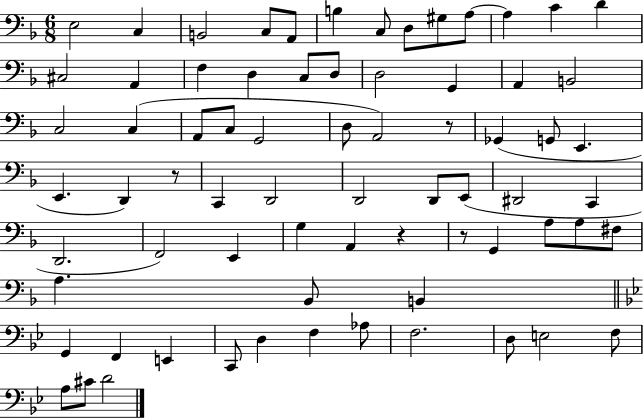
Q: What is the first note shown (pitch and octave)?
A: E3